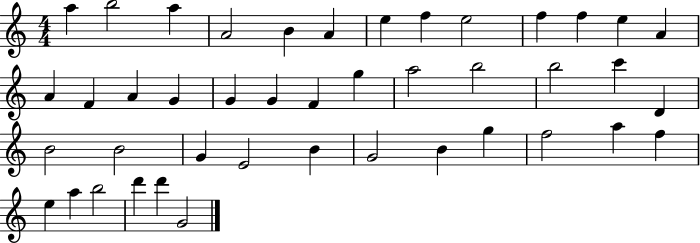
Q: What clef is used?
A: treble